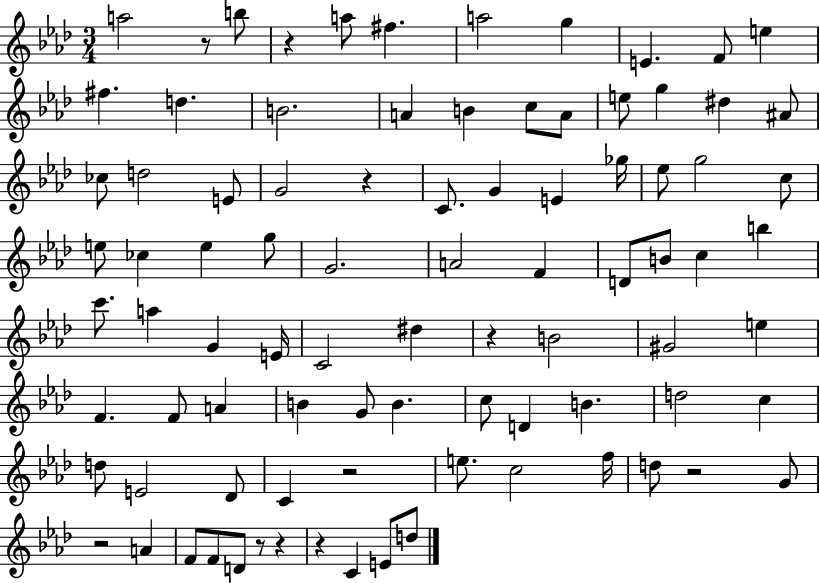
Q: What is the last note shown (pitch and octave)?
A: D5